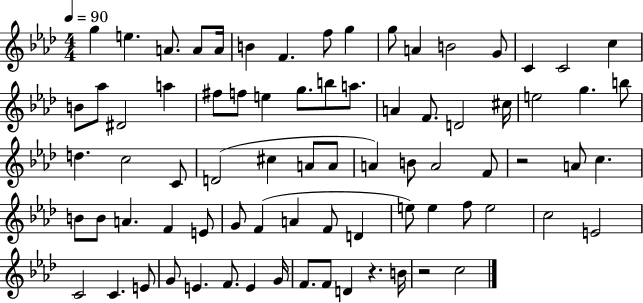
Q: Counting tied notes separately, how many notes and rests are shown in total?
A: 78